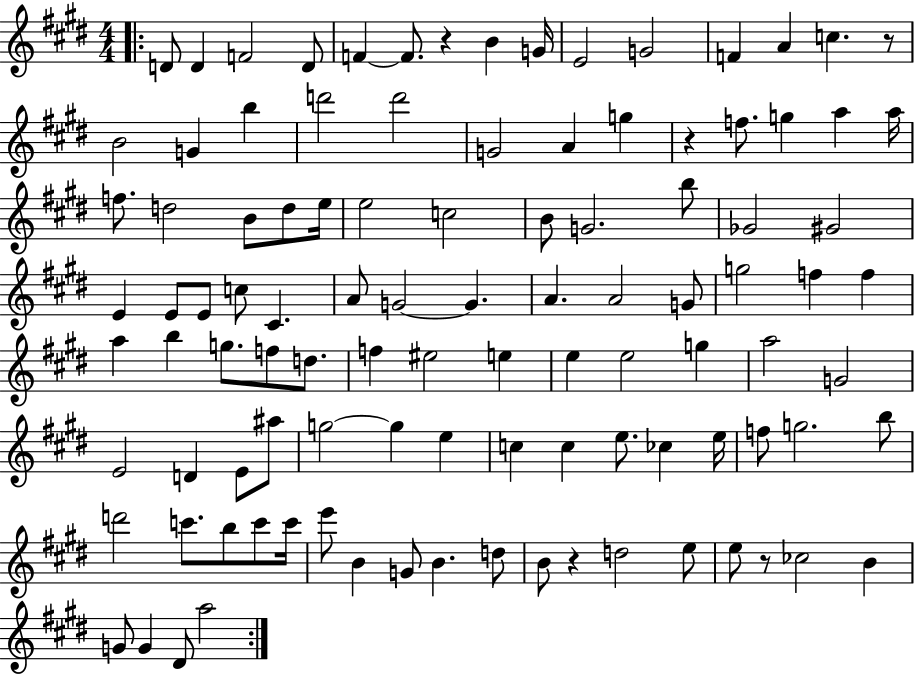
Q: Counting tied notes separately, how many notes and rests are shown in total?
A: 104